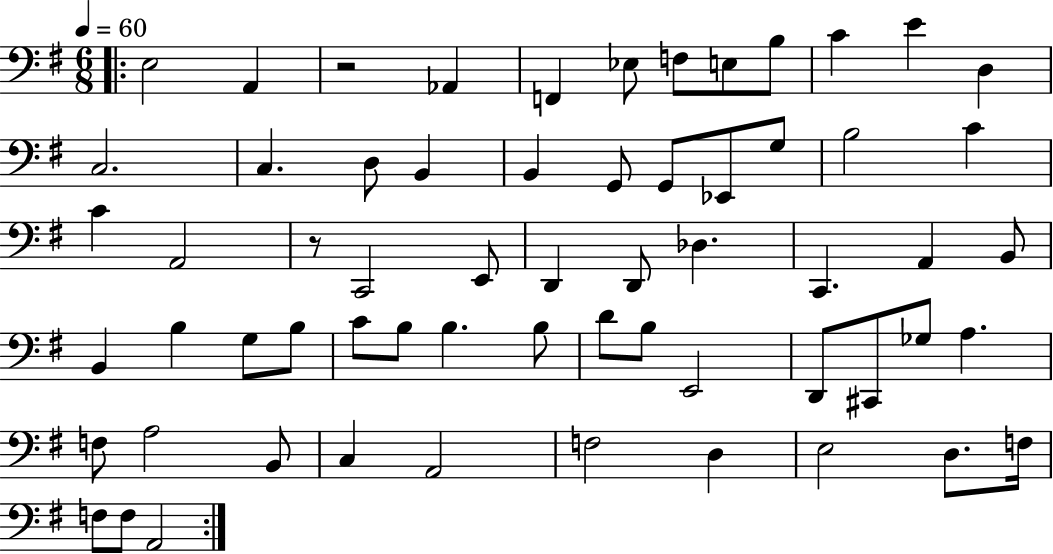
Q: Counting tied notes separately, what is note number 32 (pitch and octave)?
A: B2